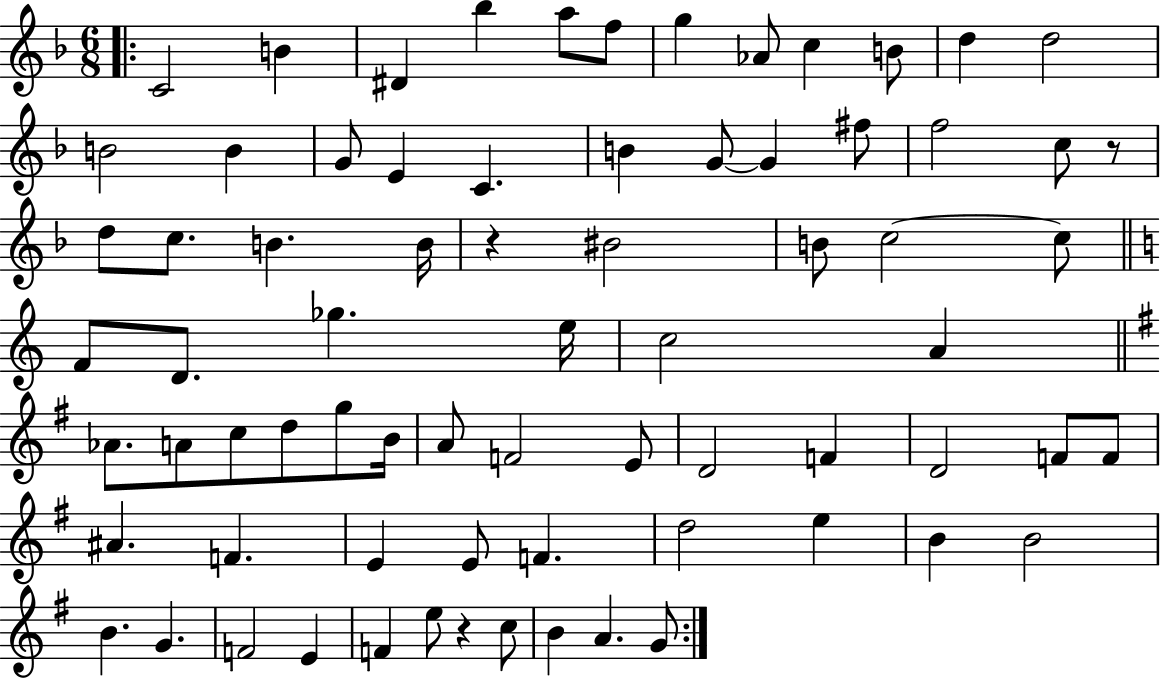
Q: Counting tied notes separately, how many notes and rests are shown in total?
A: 73